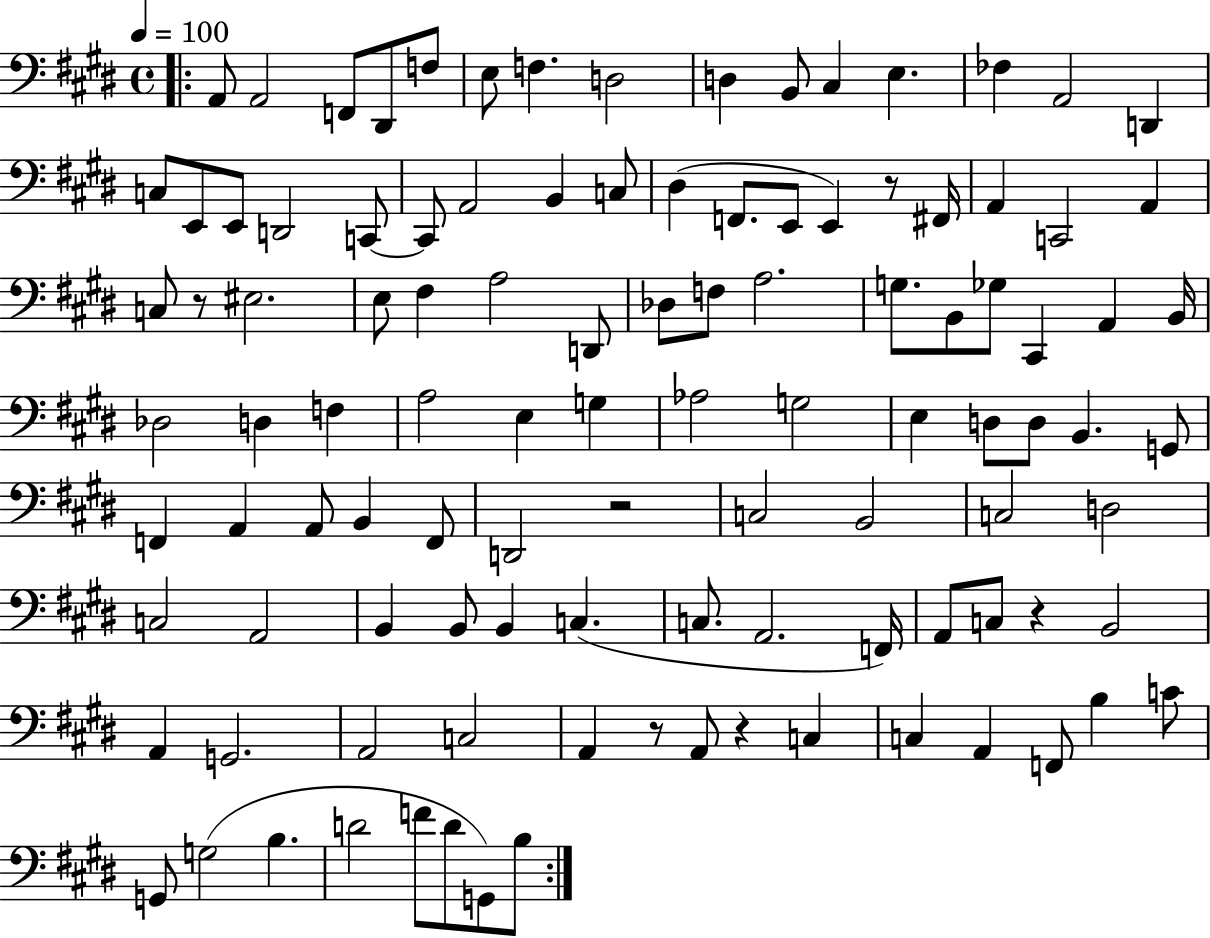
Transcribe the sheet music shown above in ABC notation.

X:1
T:
M:C
L:1/8
Q:1/4=100
K:E clef=bass
|: A,, A,,4 =F,, D,, =F, | E, =F,3 =D,4 | =D,2 B,, C,2 E,3 | _F,2 A,,4 =D,,2 |
=C, E,, E,, =D,,4 =C,,- | =C,, A,,4 B,,2 =C, | (D,2 =F,,3/2 E,, E,,2) z ^F,,/2 | A,,2 =C,,4 A,,2 |
=C, z ^E,6 | E, F,2 A,4 =D,, | _D, =F, A,6 | =G,3/2 B,, _G, C,,2 A,,2 B,,/2 |
_D,4 =D,2 =F,2 | A,4 E,2 =G,2 | _A,4 =G,4 | E,2 =D, =D, B,,3 =G,, |
=F,,2 A,,2 A,, B,,2 =F,, | =D,,4 z4 | =C,4 B,,4 | =C,4 =D,4 |
=C,4 A,,4 | B,,2 B,, B,,2 (=C,3 | =C,3/2 A,,6 =F,,/2) | A,, =C, z2 B,,4 |
A,,2 =G,,6 | A,,4 =C,4 | A,,2 z A,, z2 =C,2 | =C,2 A,,2 =F,, B,2 =C |
=G,, (=G,4 B,3 | =D4 =F =D =G,,) B, :|